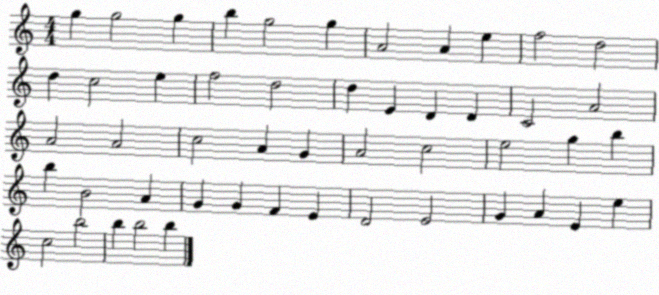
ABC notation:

X:1
T:
M:4/4
L:1/8
K:C
g2 g4 g2 | b2 g4 g2 | A4 A2 e2 | f4 d4 |
d2 c4 e2 | f4 d4 | d2 E2 D2 D2 | C4 A4 |
A4 A4 | c4 A2 G2 | A4 c4 | e4 g2 b2 |
b2 B4 A2 | G2 G2 F2 E2 | D4 E4 | G2 A2 E2 e2 |
c4 b4 | b2 b4 b2 |]